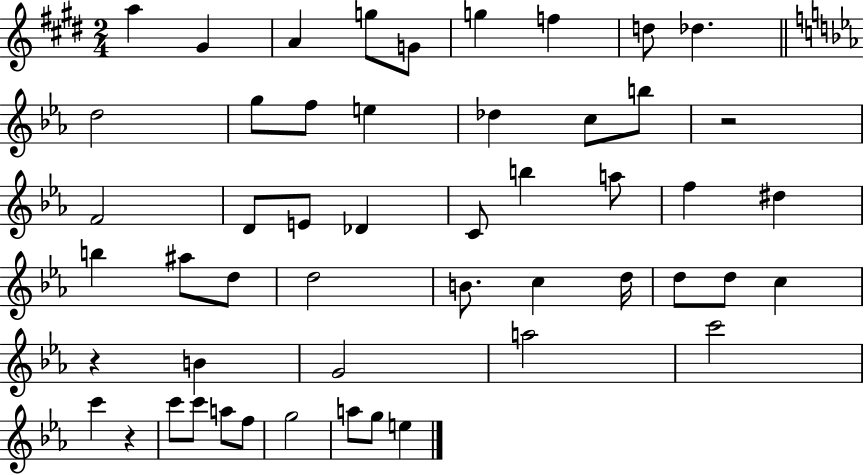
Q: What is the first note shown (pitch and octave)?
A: A5